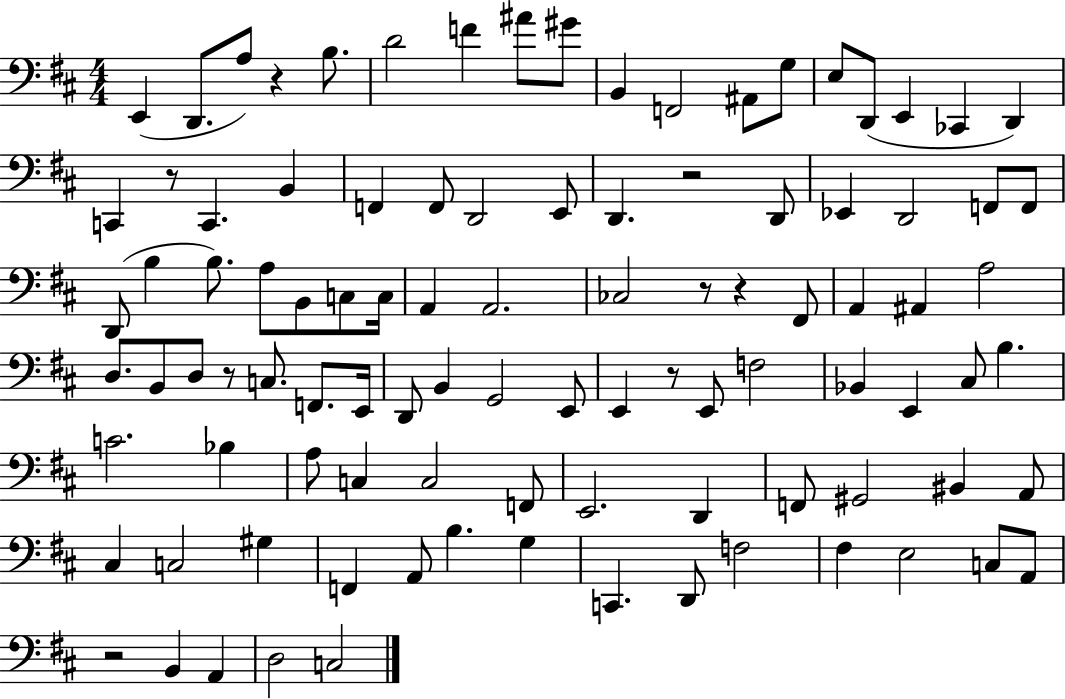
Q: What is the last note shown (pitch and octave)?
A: C3